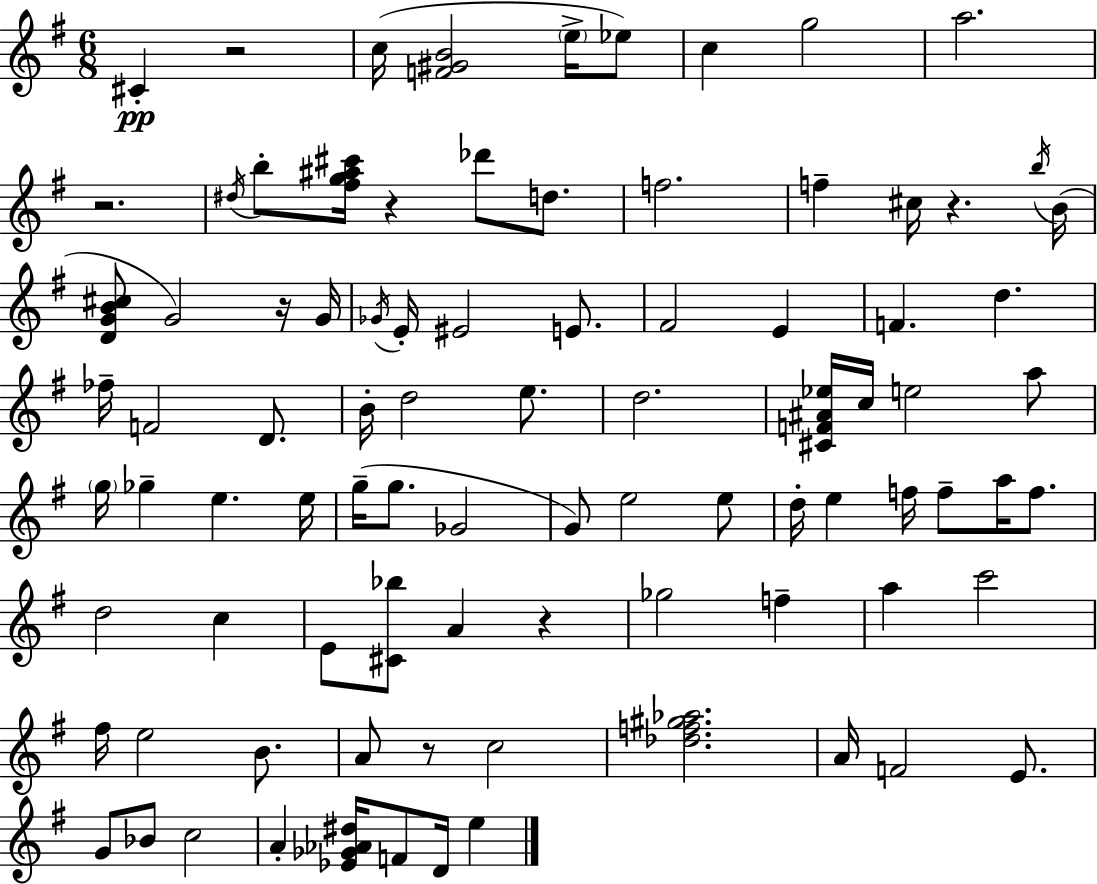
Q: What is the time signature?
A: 6/8